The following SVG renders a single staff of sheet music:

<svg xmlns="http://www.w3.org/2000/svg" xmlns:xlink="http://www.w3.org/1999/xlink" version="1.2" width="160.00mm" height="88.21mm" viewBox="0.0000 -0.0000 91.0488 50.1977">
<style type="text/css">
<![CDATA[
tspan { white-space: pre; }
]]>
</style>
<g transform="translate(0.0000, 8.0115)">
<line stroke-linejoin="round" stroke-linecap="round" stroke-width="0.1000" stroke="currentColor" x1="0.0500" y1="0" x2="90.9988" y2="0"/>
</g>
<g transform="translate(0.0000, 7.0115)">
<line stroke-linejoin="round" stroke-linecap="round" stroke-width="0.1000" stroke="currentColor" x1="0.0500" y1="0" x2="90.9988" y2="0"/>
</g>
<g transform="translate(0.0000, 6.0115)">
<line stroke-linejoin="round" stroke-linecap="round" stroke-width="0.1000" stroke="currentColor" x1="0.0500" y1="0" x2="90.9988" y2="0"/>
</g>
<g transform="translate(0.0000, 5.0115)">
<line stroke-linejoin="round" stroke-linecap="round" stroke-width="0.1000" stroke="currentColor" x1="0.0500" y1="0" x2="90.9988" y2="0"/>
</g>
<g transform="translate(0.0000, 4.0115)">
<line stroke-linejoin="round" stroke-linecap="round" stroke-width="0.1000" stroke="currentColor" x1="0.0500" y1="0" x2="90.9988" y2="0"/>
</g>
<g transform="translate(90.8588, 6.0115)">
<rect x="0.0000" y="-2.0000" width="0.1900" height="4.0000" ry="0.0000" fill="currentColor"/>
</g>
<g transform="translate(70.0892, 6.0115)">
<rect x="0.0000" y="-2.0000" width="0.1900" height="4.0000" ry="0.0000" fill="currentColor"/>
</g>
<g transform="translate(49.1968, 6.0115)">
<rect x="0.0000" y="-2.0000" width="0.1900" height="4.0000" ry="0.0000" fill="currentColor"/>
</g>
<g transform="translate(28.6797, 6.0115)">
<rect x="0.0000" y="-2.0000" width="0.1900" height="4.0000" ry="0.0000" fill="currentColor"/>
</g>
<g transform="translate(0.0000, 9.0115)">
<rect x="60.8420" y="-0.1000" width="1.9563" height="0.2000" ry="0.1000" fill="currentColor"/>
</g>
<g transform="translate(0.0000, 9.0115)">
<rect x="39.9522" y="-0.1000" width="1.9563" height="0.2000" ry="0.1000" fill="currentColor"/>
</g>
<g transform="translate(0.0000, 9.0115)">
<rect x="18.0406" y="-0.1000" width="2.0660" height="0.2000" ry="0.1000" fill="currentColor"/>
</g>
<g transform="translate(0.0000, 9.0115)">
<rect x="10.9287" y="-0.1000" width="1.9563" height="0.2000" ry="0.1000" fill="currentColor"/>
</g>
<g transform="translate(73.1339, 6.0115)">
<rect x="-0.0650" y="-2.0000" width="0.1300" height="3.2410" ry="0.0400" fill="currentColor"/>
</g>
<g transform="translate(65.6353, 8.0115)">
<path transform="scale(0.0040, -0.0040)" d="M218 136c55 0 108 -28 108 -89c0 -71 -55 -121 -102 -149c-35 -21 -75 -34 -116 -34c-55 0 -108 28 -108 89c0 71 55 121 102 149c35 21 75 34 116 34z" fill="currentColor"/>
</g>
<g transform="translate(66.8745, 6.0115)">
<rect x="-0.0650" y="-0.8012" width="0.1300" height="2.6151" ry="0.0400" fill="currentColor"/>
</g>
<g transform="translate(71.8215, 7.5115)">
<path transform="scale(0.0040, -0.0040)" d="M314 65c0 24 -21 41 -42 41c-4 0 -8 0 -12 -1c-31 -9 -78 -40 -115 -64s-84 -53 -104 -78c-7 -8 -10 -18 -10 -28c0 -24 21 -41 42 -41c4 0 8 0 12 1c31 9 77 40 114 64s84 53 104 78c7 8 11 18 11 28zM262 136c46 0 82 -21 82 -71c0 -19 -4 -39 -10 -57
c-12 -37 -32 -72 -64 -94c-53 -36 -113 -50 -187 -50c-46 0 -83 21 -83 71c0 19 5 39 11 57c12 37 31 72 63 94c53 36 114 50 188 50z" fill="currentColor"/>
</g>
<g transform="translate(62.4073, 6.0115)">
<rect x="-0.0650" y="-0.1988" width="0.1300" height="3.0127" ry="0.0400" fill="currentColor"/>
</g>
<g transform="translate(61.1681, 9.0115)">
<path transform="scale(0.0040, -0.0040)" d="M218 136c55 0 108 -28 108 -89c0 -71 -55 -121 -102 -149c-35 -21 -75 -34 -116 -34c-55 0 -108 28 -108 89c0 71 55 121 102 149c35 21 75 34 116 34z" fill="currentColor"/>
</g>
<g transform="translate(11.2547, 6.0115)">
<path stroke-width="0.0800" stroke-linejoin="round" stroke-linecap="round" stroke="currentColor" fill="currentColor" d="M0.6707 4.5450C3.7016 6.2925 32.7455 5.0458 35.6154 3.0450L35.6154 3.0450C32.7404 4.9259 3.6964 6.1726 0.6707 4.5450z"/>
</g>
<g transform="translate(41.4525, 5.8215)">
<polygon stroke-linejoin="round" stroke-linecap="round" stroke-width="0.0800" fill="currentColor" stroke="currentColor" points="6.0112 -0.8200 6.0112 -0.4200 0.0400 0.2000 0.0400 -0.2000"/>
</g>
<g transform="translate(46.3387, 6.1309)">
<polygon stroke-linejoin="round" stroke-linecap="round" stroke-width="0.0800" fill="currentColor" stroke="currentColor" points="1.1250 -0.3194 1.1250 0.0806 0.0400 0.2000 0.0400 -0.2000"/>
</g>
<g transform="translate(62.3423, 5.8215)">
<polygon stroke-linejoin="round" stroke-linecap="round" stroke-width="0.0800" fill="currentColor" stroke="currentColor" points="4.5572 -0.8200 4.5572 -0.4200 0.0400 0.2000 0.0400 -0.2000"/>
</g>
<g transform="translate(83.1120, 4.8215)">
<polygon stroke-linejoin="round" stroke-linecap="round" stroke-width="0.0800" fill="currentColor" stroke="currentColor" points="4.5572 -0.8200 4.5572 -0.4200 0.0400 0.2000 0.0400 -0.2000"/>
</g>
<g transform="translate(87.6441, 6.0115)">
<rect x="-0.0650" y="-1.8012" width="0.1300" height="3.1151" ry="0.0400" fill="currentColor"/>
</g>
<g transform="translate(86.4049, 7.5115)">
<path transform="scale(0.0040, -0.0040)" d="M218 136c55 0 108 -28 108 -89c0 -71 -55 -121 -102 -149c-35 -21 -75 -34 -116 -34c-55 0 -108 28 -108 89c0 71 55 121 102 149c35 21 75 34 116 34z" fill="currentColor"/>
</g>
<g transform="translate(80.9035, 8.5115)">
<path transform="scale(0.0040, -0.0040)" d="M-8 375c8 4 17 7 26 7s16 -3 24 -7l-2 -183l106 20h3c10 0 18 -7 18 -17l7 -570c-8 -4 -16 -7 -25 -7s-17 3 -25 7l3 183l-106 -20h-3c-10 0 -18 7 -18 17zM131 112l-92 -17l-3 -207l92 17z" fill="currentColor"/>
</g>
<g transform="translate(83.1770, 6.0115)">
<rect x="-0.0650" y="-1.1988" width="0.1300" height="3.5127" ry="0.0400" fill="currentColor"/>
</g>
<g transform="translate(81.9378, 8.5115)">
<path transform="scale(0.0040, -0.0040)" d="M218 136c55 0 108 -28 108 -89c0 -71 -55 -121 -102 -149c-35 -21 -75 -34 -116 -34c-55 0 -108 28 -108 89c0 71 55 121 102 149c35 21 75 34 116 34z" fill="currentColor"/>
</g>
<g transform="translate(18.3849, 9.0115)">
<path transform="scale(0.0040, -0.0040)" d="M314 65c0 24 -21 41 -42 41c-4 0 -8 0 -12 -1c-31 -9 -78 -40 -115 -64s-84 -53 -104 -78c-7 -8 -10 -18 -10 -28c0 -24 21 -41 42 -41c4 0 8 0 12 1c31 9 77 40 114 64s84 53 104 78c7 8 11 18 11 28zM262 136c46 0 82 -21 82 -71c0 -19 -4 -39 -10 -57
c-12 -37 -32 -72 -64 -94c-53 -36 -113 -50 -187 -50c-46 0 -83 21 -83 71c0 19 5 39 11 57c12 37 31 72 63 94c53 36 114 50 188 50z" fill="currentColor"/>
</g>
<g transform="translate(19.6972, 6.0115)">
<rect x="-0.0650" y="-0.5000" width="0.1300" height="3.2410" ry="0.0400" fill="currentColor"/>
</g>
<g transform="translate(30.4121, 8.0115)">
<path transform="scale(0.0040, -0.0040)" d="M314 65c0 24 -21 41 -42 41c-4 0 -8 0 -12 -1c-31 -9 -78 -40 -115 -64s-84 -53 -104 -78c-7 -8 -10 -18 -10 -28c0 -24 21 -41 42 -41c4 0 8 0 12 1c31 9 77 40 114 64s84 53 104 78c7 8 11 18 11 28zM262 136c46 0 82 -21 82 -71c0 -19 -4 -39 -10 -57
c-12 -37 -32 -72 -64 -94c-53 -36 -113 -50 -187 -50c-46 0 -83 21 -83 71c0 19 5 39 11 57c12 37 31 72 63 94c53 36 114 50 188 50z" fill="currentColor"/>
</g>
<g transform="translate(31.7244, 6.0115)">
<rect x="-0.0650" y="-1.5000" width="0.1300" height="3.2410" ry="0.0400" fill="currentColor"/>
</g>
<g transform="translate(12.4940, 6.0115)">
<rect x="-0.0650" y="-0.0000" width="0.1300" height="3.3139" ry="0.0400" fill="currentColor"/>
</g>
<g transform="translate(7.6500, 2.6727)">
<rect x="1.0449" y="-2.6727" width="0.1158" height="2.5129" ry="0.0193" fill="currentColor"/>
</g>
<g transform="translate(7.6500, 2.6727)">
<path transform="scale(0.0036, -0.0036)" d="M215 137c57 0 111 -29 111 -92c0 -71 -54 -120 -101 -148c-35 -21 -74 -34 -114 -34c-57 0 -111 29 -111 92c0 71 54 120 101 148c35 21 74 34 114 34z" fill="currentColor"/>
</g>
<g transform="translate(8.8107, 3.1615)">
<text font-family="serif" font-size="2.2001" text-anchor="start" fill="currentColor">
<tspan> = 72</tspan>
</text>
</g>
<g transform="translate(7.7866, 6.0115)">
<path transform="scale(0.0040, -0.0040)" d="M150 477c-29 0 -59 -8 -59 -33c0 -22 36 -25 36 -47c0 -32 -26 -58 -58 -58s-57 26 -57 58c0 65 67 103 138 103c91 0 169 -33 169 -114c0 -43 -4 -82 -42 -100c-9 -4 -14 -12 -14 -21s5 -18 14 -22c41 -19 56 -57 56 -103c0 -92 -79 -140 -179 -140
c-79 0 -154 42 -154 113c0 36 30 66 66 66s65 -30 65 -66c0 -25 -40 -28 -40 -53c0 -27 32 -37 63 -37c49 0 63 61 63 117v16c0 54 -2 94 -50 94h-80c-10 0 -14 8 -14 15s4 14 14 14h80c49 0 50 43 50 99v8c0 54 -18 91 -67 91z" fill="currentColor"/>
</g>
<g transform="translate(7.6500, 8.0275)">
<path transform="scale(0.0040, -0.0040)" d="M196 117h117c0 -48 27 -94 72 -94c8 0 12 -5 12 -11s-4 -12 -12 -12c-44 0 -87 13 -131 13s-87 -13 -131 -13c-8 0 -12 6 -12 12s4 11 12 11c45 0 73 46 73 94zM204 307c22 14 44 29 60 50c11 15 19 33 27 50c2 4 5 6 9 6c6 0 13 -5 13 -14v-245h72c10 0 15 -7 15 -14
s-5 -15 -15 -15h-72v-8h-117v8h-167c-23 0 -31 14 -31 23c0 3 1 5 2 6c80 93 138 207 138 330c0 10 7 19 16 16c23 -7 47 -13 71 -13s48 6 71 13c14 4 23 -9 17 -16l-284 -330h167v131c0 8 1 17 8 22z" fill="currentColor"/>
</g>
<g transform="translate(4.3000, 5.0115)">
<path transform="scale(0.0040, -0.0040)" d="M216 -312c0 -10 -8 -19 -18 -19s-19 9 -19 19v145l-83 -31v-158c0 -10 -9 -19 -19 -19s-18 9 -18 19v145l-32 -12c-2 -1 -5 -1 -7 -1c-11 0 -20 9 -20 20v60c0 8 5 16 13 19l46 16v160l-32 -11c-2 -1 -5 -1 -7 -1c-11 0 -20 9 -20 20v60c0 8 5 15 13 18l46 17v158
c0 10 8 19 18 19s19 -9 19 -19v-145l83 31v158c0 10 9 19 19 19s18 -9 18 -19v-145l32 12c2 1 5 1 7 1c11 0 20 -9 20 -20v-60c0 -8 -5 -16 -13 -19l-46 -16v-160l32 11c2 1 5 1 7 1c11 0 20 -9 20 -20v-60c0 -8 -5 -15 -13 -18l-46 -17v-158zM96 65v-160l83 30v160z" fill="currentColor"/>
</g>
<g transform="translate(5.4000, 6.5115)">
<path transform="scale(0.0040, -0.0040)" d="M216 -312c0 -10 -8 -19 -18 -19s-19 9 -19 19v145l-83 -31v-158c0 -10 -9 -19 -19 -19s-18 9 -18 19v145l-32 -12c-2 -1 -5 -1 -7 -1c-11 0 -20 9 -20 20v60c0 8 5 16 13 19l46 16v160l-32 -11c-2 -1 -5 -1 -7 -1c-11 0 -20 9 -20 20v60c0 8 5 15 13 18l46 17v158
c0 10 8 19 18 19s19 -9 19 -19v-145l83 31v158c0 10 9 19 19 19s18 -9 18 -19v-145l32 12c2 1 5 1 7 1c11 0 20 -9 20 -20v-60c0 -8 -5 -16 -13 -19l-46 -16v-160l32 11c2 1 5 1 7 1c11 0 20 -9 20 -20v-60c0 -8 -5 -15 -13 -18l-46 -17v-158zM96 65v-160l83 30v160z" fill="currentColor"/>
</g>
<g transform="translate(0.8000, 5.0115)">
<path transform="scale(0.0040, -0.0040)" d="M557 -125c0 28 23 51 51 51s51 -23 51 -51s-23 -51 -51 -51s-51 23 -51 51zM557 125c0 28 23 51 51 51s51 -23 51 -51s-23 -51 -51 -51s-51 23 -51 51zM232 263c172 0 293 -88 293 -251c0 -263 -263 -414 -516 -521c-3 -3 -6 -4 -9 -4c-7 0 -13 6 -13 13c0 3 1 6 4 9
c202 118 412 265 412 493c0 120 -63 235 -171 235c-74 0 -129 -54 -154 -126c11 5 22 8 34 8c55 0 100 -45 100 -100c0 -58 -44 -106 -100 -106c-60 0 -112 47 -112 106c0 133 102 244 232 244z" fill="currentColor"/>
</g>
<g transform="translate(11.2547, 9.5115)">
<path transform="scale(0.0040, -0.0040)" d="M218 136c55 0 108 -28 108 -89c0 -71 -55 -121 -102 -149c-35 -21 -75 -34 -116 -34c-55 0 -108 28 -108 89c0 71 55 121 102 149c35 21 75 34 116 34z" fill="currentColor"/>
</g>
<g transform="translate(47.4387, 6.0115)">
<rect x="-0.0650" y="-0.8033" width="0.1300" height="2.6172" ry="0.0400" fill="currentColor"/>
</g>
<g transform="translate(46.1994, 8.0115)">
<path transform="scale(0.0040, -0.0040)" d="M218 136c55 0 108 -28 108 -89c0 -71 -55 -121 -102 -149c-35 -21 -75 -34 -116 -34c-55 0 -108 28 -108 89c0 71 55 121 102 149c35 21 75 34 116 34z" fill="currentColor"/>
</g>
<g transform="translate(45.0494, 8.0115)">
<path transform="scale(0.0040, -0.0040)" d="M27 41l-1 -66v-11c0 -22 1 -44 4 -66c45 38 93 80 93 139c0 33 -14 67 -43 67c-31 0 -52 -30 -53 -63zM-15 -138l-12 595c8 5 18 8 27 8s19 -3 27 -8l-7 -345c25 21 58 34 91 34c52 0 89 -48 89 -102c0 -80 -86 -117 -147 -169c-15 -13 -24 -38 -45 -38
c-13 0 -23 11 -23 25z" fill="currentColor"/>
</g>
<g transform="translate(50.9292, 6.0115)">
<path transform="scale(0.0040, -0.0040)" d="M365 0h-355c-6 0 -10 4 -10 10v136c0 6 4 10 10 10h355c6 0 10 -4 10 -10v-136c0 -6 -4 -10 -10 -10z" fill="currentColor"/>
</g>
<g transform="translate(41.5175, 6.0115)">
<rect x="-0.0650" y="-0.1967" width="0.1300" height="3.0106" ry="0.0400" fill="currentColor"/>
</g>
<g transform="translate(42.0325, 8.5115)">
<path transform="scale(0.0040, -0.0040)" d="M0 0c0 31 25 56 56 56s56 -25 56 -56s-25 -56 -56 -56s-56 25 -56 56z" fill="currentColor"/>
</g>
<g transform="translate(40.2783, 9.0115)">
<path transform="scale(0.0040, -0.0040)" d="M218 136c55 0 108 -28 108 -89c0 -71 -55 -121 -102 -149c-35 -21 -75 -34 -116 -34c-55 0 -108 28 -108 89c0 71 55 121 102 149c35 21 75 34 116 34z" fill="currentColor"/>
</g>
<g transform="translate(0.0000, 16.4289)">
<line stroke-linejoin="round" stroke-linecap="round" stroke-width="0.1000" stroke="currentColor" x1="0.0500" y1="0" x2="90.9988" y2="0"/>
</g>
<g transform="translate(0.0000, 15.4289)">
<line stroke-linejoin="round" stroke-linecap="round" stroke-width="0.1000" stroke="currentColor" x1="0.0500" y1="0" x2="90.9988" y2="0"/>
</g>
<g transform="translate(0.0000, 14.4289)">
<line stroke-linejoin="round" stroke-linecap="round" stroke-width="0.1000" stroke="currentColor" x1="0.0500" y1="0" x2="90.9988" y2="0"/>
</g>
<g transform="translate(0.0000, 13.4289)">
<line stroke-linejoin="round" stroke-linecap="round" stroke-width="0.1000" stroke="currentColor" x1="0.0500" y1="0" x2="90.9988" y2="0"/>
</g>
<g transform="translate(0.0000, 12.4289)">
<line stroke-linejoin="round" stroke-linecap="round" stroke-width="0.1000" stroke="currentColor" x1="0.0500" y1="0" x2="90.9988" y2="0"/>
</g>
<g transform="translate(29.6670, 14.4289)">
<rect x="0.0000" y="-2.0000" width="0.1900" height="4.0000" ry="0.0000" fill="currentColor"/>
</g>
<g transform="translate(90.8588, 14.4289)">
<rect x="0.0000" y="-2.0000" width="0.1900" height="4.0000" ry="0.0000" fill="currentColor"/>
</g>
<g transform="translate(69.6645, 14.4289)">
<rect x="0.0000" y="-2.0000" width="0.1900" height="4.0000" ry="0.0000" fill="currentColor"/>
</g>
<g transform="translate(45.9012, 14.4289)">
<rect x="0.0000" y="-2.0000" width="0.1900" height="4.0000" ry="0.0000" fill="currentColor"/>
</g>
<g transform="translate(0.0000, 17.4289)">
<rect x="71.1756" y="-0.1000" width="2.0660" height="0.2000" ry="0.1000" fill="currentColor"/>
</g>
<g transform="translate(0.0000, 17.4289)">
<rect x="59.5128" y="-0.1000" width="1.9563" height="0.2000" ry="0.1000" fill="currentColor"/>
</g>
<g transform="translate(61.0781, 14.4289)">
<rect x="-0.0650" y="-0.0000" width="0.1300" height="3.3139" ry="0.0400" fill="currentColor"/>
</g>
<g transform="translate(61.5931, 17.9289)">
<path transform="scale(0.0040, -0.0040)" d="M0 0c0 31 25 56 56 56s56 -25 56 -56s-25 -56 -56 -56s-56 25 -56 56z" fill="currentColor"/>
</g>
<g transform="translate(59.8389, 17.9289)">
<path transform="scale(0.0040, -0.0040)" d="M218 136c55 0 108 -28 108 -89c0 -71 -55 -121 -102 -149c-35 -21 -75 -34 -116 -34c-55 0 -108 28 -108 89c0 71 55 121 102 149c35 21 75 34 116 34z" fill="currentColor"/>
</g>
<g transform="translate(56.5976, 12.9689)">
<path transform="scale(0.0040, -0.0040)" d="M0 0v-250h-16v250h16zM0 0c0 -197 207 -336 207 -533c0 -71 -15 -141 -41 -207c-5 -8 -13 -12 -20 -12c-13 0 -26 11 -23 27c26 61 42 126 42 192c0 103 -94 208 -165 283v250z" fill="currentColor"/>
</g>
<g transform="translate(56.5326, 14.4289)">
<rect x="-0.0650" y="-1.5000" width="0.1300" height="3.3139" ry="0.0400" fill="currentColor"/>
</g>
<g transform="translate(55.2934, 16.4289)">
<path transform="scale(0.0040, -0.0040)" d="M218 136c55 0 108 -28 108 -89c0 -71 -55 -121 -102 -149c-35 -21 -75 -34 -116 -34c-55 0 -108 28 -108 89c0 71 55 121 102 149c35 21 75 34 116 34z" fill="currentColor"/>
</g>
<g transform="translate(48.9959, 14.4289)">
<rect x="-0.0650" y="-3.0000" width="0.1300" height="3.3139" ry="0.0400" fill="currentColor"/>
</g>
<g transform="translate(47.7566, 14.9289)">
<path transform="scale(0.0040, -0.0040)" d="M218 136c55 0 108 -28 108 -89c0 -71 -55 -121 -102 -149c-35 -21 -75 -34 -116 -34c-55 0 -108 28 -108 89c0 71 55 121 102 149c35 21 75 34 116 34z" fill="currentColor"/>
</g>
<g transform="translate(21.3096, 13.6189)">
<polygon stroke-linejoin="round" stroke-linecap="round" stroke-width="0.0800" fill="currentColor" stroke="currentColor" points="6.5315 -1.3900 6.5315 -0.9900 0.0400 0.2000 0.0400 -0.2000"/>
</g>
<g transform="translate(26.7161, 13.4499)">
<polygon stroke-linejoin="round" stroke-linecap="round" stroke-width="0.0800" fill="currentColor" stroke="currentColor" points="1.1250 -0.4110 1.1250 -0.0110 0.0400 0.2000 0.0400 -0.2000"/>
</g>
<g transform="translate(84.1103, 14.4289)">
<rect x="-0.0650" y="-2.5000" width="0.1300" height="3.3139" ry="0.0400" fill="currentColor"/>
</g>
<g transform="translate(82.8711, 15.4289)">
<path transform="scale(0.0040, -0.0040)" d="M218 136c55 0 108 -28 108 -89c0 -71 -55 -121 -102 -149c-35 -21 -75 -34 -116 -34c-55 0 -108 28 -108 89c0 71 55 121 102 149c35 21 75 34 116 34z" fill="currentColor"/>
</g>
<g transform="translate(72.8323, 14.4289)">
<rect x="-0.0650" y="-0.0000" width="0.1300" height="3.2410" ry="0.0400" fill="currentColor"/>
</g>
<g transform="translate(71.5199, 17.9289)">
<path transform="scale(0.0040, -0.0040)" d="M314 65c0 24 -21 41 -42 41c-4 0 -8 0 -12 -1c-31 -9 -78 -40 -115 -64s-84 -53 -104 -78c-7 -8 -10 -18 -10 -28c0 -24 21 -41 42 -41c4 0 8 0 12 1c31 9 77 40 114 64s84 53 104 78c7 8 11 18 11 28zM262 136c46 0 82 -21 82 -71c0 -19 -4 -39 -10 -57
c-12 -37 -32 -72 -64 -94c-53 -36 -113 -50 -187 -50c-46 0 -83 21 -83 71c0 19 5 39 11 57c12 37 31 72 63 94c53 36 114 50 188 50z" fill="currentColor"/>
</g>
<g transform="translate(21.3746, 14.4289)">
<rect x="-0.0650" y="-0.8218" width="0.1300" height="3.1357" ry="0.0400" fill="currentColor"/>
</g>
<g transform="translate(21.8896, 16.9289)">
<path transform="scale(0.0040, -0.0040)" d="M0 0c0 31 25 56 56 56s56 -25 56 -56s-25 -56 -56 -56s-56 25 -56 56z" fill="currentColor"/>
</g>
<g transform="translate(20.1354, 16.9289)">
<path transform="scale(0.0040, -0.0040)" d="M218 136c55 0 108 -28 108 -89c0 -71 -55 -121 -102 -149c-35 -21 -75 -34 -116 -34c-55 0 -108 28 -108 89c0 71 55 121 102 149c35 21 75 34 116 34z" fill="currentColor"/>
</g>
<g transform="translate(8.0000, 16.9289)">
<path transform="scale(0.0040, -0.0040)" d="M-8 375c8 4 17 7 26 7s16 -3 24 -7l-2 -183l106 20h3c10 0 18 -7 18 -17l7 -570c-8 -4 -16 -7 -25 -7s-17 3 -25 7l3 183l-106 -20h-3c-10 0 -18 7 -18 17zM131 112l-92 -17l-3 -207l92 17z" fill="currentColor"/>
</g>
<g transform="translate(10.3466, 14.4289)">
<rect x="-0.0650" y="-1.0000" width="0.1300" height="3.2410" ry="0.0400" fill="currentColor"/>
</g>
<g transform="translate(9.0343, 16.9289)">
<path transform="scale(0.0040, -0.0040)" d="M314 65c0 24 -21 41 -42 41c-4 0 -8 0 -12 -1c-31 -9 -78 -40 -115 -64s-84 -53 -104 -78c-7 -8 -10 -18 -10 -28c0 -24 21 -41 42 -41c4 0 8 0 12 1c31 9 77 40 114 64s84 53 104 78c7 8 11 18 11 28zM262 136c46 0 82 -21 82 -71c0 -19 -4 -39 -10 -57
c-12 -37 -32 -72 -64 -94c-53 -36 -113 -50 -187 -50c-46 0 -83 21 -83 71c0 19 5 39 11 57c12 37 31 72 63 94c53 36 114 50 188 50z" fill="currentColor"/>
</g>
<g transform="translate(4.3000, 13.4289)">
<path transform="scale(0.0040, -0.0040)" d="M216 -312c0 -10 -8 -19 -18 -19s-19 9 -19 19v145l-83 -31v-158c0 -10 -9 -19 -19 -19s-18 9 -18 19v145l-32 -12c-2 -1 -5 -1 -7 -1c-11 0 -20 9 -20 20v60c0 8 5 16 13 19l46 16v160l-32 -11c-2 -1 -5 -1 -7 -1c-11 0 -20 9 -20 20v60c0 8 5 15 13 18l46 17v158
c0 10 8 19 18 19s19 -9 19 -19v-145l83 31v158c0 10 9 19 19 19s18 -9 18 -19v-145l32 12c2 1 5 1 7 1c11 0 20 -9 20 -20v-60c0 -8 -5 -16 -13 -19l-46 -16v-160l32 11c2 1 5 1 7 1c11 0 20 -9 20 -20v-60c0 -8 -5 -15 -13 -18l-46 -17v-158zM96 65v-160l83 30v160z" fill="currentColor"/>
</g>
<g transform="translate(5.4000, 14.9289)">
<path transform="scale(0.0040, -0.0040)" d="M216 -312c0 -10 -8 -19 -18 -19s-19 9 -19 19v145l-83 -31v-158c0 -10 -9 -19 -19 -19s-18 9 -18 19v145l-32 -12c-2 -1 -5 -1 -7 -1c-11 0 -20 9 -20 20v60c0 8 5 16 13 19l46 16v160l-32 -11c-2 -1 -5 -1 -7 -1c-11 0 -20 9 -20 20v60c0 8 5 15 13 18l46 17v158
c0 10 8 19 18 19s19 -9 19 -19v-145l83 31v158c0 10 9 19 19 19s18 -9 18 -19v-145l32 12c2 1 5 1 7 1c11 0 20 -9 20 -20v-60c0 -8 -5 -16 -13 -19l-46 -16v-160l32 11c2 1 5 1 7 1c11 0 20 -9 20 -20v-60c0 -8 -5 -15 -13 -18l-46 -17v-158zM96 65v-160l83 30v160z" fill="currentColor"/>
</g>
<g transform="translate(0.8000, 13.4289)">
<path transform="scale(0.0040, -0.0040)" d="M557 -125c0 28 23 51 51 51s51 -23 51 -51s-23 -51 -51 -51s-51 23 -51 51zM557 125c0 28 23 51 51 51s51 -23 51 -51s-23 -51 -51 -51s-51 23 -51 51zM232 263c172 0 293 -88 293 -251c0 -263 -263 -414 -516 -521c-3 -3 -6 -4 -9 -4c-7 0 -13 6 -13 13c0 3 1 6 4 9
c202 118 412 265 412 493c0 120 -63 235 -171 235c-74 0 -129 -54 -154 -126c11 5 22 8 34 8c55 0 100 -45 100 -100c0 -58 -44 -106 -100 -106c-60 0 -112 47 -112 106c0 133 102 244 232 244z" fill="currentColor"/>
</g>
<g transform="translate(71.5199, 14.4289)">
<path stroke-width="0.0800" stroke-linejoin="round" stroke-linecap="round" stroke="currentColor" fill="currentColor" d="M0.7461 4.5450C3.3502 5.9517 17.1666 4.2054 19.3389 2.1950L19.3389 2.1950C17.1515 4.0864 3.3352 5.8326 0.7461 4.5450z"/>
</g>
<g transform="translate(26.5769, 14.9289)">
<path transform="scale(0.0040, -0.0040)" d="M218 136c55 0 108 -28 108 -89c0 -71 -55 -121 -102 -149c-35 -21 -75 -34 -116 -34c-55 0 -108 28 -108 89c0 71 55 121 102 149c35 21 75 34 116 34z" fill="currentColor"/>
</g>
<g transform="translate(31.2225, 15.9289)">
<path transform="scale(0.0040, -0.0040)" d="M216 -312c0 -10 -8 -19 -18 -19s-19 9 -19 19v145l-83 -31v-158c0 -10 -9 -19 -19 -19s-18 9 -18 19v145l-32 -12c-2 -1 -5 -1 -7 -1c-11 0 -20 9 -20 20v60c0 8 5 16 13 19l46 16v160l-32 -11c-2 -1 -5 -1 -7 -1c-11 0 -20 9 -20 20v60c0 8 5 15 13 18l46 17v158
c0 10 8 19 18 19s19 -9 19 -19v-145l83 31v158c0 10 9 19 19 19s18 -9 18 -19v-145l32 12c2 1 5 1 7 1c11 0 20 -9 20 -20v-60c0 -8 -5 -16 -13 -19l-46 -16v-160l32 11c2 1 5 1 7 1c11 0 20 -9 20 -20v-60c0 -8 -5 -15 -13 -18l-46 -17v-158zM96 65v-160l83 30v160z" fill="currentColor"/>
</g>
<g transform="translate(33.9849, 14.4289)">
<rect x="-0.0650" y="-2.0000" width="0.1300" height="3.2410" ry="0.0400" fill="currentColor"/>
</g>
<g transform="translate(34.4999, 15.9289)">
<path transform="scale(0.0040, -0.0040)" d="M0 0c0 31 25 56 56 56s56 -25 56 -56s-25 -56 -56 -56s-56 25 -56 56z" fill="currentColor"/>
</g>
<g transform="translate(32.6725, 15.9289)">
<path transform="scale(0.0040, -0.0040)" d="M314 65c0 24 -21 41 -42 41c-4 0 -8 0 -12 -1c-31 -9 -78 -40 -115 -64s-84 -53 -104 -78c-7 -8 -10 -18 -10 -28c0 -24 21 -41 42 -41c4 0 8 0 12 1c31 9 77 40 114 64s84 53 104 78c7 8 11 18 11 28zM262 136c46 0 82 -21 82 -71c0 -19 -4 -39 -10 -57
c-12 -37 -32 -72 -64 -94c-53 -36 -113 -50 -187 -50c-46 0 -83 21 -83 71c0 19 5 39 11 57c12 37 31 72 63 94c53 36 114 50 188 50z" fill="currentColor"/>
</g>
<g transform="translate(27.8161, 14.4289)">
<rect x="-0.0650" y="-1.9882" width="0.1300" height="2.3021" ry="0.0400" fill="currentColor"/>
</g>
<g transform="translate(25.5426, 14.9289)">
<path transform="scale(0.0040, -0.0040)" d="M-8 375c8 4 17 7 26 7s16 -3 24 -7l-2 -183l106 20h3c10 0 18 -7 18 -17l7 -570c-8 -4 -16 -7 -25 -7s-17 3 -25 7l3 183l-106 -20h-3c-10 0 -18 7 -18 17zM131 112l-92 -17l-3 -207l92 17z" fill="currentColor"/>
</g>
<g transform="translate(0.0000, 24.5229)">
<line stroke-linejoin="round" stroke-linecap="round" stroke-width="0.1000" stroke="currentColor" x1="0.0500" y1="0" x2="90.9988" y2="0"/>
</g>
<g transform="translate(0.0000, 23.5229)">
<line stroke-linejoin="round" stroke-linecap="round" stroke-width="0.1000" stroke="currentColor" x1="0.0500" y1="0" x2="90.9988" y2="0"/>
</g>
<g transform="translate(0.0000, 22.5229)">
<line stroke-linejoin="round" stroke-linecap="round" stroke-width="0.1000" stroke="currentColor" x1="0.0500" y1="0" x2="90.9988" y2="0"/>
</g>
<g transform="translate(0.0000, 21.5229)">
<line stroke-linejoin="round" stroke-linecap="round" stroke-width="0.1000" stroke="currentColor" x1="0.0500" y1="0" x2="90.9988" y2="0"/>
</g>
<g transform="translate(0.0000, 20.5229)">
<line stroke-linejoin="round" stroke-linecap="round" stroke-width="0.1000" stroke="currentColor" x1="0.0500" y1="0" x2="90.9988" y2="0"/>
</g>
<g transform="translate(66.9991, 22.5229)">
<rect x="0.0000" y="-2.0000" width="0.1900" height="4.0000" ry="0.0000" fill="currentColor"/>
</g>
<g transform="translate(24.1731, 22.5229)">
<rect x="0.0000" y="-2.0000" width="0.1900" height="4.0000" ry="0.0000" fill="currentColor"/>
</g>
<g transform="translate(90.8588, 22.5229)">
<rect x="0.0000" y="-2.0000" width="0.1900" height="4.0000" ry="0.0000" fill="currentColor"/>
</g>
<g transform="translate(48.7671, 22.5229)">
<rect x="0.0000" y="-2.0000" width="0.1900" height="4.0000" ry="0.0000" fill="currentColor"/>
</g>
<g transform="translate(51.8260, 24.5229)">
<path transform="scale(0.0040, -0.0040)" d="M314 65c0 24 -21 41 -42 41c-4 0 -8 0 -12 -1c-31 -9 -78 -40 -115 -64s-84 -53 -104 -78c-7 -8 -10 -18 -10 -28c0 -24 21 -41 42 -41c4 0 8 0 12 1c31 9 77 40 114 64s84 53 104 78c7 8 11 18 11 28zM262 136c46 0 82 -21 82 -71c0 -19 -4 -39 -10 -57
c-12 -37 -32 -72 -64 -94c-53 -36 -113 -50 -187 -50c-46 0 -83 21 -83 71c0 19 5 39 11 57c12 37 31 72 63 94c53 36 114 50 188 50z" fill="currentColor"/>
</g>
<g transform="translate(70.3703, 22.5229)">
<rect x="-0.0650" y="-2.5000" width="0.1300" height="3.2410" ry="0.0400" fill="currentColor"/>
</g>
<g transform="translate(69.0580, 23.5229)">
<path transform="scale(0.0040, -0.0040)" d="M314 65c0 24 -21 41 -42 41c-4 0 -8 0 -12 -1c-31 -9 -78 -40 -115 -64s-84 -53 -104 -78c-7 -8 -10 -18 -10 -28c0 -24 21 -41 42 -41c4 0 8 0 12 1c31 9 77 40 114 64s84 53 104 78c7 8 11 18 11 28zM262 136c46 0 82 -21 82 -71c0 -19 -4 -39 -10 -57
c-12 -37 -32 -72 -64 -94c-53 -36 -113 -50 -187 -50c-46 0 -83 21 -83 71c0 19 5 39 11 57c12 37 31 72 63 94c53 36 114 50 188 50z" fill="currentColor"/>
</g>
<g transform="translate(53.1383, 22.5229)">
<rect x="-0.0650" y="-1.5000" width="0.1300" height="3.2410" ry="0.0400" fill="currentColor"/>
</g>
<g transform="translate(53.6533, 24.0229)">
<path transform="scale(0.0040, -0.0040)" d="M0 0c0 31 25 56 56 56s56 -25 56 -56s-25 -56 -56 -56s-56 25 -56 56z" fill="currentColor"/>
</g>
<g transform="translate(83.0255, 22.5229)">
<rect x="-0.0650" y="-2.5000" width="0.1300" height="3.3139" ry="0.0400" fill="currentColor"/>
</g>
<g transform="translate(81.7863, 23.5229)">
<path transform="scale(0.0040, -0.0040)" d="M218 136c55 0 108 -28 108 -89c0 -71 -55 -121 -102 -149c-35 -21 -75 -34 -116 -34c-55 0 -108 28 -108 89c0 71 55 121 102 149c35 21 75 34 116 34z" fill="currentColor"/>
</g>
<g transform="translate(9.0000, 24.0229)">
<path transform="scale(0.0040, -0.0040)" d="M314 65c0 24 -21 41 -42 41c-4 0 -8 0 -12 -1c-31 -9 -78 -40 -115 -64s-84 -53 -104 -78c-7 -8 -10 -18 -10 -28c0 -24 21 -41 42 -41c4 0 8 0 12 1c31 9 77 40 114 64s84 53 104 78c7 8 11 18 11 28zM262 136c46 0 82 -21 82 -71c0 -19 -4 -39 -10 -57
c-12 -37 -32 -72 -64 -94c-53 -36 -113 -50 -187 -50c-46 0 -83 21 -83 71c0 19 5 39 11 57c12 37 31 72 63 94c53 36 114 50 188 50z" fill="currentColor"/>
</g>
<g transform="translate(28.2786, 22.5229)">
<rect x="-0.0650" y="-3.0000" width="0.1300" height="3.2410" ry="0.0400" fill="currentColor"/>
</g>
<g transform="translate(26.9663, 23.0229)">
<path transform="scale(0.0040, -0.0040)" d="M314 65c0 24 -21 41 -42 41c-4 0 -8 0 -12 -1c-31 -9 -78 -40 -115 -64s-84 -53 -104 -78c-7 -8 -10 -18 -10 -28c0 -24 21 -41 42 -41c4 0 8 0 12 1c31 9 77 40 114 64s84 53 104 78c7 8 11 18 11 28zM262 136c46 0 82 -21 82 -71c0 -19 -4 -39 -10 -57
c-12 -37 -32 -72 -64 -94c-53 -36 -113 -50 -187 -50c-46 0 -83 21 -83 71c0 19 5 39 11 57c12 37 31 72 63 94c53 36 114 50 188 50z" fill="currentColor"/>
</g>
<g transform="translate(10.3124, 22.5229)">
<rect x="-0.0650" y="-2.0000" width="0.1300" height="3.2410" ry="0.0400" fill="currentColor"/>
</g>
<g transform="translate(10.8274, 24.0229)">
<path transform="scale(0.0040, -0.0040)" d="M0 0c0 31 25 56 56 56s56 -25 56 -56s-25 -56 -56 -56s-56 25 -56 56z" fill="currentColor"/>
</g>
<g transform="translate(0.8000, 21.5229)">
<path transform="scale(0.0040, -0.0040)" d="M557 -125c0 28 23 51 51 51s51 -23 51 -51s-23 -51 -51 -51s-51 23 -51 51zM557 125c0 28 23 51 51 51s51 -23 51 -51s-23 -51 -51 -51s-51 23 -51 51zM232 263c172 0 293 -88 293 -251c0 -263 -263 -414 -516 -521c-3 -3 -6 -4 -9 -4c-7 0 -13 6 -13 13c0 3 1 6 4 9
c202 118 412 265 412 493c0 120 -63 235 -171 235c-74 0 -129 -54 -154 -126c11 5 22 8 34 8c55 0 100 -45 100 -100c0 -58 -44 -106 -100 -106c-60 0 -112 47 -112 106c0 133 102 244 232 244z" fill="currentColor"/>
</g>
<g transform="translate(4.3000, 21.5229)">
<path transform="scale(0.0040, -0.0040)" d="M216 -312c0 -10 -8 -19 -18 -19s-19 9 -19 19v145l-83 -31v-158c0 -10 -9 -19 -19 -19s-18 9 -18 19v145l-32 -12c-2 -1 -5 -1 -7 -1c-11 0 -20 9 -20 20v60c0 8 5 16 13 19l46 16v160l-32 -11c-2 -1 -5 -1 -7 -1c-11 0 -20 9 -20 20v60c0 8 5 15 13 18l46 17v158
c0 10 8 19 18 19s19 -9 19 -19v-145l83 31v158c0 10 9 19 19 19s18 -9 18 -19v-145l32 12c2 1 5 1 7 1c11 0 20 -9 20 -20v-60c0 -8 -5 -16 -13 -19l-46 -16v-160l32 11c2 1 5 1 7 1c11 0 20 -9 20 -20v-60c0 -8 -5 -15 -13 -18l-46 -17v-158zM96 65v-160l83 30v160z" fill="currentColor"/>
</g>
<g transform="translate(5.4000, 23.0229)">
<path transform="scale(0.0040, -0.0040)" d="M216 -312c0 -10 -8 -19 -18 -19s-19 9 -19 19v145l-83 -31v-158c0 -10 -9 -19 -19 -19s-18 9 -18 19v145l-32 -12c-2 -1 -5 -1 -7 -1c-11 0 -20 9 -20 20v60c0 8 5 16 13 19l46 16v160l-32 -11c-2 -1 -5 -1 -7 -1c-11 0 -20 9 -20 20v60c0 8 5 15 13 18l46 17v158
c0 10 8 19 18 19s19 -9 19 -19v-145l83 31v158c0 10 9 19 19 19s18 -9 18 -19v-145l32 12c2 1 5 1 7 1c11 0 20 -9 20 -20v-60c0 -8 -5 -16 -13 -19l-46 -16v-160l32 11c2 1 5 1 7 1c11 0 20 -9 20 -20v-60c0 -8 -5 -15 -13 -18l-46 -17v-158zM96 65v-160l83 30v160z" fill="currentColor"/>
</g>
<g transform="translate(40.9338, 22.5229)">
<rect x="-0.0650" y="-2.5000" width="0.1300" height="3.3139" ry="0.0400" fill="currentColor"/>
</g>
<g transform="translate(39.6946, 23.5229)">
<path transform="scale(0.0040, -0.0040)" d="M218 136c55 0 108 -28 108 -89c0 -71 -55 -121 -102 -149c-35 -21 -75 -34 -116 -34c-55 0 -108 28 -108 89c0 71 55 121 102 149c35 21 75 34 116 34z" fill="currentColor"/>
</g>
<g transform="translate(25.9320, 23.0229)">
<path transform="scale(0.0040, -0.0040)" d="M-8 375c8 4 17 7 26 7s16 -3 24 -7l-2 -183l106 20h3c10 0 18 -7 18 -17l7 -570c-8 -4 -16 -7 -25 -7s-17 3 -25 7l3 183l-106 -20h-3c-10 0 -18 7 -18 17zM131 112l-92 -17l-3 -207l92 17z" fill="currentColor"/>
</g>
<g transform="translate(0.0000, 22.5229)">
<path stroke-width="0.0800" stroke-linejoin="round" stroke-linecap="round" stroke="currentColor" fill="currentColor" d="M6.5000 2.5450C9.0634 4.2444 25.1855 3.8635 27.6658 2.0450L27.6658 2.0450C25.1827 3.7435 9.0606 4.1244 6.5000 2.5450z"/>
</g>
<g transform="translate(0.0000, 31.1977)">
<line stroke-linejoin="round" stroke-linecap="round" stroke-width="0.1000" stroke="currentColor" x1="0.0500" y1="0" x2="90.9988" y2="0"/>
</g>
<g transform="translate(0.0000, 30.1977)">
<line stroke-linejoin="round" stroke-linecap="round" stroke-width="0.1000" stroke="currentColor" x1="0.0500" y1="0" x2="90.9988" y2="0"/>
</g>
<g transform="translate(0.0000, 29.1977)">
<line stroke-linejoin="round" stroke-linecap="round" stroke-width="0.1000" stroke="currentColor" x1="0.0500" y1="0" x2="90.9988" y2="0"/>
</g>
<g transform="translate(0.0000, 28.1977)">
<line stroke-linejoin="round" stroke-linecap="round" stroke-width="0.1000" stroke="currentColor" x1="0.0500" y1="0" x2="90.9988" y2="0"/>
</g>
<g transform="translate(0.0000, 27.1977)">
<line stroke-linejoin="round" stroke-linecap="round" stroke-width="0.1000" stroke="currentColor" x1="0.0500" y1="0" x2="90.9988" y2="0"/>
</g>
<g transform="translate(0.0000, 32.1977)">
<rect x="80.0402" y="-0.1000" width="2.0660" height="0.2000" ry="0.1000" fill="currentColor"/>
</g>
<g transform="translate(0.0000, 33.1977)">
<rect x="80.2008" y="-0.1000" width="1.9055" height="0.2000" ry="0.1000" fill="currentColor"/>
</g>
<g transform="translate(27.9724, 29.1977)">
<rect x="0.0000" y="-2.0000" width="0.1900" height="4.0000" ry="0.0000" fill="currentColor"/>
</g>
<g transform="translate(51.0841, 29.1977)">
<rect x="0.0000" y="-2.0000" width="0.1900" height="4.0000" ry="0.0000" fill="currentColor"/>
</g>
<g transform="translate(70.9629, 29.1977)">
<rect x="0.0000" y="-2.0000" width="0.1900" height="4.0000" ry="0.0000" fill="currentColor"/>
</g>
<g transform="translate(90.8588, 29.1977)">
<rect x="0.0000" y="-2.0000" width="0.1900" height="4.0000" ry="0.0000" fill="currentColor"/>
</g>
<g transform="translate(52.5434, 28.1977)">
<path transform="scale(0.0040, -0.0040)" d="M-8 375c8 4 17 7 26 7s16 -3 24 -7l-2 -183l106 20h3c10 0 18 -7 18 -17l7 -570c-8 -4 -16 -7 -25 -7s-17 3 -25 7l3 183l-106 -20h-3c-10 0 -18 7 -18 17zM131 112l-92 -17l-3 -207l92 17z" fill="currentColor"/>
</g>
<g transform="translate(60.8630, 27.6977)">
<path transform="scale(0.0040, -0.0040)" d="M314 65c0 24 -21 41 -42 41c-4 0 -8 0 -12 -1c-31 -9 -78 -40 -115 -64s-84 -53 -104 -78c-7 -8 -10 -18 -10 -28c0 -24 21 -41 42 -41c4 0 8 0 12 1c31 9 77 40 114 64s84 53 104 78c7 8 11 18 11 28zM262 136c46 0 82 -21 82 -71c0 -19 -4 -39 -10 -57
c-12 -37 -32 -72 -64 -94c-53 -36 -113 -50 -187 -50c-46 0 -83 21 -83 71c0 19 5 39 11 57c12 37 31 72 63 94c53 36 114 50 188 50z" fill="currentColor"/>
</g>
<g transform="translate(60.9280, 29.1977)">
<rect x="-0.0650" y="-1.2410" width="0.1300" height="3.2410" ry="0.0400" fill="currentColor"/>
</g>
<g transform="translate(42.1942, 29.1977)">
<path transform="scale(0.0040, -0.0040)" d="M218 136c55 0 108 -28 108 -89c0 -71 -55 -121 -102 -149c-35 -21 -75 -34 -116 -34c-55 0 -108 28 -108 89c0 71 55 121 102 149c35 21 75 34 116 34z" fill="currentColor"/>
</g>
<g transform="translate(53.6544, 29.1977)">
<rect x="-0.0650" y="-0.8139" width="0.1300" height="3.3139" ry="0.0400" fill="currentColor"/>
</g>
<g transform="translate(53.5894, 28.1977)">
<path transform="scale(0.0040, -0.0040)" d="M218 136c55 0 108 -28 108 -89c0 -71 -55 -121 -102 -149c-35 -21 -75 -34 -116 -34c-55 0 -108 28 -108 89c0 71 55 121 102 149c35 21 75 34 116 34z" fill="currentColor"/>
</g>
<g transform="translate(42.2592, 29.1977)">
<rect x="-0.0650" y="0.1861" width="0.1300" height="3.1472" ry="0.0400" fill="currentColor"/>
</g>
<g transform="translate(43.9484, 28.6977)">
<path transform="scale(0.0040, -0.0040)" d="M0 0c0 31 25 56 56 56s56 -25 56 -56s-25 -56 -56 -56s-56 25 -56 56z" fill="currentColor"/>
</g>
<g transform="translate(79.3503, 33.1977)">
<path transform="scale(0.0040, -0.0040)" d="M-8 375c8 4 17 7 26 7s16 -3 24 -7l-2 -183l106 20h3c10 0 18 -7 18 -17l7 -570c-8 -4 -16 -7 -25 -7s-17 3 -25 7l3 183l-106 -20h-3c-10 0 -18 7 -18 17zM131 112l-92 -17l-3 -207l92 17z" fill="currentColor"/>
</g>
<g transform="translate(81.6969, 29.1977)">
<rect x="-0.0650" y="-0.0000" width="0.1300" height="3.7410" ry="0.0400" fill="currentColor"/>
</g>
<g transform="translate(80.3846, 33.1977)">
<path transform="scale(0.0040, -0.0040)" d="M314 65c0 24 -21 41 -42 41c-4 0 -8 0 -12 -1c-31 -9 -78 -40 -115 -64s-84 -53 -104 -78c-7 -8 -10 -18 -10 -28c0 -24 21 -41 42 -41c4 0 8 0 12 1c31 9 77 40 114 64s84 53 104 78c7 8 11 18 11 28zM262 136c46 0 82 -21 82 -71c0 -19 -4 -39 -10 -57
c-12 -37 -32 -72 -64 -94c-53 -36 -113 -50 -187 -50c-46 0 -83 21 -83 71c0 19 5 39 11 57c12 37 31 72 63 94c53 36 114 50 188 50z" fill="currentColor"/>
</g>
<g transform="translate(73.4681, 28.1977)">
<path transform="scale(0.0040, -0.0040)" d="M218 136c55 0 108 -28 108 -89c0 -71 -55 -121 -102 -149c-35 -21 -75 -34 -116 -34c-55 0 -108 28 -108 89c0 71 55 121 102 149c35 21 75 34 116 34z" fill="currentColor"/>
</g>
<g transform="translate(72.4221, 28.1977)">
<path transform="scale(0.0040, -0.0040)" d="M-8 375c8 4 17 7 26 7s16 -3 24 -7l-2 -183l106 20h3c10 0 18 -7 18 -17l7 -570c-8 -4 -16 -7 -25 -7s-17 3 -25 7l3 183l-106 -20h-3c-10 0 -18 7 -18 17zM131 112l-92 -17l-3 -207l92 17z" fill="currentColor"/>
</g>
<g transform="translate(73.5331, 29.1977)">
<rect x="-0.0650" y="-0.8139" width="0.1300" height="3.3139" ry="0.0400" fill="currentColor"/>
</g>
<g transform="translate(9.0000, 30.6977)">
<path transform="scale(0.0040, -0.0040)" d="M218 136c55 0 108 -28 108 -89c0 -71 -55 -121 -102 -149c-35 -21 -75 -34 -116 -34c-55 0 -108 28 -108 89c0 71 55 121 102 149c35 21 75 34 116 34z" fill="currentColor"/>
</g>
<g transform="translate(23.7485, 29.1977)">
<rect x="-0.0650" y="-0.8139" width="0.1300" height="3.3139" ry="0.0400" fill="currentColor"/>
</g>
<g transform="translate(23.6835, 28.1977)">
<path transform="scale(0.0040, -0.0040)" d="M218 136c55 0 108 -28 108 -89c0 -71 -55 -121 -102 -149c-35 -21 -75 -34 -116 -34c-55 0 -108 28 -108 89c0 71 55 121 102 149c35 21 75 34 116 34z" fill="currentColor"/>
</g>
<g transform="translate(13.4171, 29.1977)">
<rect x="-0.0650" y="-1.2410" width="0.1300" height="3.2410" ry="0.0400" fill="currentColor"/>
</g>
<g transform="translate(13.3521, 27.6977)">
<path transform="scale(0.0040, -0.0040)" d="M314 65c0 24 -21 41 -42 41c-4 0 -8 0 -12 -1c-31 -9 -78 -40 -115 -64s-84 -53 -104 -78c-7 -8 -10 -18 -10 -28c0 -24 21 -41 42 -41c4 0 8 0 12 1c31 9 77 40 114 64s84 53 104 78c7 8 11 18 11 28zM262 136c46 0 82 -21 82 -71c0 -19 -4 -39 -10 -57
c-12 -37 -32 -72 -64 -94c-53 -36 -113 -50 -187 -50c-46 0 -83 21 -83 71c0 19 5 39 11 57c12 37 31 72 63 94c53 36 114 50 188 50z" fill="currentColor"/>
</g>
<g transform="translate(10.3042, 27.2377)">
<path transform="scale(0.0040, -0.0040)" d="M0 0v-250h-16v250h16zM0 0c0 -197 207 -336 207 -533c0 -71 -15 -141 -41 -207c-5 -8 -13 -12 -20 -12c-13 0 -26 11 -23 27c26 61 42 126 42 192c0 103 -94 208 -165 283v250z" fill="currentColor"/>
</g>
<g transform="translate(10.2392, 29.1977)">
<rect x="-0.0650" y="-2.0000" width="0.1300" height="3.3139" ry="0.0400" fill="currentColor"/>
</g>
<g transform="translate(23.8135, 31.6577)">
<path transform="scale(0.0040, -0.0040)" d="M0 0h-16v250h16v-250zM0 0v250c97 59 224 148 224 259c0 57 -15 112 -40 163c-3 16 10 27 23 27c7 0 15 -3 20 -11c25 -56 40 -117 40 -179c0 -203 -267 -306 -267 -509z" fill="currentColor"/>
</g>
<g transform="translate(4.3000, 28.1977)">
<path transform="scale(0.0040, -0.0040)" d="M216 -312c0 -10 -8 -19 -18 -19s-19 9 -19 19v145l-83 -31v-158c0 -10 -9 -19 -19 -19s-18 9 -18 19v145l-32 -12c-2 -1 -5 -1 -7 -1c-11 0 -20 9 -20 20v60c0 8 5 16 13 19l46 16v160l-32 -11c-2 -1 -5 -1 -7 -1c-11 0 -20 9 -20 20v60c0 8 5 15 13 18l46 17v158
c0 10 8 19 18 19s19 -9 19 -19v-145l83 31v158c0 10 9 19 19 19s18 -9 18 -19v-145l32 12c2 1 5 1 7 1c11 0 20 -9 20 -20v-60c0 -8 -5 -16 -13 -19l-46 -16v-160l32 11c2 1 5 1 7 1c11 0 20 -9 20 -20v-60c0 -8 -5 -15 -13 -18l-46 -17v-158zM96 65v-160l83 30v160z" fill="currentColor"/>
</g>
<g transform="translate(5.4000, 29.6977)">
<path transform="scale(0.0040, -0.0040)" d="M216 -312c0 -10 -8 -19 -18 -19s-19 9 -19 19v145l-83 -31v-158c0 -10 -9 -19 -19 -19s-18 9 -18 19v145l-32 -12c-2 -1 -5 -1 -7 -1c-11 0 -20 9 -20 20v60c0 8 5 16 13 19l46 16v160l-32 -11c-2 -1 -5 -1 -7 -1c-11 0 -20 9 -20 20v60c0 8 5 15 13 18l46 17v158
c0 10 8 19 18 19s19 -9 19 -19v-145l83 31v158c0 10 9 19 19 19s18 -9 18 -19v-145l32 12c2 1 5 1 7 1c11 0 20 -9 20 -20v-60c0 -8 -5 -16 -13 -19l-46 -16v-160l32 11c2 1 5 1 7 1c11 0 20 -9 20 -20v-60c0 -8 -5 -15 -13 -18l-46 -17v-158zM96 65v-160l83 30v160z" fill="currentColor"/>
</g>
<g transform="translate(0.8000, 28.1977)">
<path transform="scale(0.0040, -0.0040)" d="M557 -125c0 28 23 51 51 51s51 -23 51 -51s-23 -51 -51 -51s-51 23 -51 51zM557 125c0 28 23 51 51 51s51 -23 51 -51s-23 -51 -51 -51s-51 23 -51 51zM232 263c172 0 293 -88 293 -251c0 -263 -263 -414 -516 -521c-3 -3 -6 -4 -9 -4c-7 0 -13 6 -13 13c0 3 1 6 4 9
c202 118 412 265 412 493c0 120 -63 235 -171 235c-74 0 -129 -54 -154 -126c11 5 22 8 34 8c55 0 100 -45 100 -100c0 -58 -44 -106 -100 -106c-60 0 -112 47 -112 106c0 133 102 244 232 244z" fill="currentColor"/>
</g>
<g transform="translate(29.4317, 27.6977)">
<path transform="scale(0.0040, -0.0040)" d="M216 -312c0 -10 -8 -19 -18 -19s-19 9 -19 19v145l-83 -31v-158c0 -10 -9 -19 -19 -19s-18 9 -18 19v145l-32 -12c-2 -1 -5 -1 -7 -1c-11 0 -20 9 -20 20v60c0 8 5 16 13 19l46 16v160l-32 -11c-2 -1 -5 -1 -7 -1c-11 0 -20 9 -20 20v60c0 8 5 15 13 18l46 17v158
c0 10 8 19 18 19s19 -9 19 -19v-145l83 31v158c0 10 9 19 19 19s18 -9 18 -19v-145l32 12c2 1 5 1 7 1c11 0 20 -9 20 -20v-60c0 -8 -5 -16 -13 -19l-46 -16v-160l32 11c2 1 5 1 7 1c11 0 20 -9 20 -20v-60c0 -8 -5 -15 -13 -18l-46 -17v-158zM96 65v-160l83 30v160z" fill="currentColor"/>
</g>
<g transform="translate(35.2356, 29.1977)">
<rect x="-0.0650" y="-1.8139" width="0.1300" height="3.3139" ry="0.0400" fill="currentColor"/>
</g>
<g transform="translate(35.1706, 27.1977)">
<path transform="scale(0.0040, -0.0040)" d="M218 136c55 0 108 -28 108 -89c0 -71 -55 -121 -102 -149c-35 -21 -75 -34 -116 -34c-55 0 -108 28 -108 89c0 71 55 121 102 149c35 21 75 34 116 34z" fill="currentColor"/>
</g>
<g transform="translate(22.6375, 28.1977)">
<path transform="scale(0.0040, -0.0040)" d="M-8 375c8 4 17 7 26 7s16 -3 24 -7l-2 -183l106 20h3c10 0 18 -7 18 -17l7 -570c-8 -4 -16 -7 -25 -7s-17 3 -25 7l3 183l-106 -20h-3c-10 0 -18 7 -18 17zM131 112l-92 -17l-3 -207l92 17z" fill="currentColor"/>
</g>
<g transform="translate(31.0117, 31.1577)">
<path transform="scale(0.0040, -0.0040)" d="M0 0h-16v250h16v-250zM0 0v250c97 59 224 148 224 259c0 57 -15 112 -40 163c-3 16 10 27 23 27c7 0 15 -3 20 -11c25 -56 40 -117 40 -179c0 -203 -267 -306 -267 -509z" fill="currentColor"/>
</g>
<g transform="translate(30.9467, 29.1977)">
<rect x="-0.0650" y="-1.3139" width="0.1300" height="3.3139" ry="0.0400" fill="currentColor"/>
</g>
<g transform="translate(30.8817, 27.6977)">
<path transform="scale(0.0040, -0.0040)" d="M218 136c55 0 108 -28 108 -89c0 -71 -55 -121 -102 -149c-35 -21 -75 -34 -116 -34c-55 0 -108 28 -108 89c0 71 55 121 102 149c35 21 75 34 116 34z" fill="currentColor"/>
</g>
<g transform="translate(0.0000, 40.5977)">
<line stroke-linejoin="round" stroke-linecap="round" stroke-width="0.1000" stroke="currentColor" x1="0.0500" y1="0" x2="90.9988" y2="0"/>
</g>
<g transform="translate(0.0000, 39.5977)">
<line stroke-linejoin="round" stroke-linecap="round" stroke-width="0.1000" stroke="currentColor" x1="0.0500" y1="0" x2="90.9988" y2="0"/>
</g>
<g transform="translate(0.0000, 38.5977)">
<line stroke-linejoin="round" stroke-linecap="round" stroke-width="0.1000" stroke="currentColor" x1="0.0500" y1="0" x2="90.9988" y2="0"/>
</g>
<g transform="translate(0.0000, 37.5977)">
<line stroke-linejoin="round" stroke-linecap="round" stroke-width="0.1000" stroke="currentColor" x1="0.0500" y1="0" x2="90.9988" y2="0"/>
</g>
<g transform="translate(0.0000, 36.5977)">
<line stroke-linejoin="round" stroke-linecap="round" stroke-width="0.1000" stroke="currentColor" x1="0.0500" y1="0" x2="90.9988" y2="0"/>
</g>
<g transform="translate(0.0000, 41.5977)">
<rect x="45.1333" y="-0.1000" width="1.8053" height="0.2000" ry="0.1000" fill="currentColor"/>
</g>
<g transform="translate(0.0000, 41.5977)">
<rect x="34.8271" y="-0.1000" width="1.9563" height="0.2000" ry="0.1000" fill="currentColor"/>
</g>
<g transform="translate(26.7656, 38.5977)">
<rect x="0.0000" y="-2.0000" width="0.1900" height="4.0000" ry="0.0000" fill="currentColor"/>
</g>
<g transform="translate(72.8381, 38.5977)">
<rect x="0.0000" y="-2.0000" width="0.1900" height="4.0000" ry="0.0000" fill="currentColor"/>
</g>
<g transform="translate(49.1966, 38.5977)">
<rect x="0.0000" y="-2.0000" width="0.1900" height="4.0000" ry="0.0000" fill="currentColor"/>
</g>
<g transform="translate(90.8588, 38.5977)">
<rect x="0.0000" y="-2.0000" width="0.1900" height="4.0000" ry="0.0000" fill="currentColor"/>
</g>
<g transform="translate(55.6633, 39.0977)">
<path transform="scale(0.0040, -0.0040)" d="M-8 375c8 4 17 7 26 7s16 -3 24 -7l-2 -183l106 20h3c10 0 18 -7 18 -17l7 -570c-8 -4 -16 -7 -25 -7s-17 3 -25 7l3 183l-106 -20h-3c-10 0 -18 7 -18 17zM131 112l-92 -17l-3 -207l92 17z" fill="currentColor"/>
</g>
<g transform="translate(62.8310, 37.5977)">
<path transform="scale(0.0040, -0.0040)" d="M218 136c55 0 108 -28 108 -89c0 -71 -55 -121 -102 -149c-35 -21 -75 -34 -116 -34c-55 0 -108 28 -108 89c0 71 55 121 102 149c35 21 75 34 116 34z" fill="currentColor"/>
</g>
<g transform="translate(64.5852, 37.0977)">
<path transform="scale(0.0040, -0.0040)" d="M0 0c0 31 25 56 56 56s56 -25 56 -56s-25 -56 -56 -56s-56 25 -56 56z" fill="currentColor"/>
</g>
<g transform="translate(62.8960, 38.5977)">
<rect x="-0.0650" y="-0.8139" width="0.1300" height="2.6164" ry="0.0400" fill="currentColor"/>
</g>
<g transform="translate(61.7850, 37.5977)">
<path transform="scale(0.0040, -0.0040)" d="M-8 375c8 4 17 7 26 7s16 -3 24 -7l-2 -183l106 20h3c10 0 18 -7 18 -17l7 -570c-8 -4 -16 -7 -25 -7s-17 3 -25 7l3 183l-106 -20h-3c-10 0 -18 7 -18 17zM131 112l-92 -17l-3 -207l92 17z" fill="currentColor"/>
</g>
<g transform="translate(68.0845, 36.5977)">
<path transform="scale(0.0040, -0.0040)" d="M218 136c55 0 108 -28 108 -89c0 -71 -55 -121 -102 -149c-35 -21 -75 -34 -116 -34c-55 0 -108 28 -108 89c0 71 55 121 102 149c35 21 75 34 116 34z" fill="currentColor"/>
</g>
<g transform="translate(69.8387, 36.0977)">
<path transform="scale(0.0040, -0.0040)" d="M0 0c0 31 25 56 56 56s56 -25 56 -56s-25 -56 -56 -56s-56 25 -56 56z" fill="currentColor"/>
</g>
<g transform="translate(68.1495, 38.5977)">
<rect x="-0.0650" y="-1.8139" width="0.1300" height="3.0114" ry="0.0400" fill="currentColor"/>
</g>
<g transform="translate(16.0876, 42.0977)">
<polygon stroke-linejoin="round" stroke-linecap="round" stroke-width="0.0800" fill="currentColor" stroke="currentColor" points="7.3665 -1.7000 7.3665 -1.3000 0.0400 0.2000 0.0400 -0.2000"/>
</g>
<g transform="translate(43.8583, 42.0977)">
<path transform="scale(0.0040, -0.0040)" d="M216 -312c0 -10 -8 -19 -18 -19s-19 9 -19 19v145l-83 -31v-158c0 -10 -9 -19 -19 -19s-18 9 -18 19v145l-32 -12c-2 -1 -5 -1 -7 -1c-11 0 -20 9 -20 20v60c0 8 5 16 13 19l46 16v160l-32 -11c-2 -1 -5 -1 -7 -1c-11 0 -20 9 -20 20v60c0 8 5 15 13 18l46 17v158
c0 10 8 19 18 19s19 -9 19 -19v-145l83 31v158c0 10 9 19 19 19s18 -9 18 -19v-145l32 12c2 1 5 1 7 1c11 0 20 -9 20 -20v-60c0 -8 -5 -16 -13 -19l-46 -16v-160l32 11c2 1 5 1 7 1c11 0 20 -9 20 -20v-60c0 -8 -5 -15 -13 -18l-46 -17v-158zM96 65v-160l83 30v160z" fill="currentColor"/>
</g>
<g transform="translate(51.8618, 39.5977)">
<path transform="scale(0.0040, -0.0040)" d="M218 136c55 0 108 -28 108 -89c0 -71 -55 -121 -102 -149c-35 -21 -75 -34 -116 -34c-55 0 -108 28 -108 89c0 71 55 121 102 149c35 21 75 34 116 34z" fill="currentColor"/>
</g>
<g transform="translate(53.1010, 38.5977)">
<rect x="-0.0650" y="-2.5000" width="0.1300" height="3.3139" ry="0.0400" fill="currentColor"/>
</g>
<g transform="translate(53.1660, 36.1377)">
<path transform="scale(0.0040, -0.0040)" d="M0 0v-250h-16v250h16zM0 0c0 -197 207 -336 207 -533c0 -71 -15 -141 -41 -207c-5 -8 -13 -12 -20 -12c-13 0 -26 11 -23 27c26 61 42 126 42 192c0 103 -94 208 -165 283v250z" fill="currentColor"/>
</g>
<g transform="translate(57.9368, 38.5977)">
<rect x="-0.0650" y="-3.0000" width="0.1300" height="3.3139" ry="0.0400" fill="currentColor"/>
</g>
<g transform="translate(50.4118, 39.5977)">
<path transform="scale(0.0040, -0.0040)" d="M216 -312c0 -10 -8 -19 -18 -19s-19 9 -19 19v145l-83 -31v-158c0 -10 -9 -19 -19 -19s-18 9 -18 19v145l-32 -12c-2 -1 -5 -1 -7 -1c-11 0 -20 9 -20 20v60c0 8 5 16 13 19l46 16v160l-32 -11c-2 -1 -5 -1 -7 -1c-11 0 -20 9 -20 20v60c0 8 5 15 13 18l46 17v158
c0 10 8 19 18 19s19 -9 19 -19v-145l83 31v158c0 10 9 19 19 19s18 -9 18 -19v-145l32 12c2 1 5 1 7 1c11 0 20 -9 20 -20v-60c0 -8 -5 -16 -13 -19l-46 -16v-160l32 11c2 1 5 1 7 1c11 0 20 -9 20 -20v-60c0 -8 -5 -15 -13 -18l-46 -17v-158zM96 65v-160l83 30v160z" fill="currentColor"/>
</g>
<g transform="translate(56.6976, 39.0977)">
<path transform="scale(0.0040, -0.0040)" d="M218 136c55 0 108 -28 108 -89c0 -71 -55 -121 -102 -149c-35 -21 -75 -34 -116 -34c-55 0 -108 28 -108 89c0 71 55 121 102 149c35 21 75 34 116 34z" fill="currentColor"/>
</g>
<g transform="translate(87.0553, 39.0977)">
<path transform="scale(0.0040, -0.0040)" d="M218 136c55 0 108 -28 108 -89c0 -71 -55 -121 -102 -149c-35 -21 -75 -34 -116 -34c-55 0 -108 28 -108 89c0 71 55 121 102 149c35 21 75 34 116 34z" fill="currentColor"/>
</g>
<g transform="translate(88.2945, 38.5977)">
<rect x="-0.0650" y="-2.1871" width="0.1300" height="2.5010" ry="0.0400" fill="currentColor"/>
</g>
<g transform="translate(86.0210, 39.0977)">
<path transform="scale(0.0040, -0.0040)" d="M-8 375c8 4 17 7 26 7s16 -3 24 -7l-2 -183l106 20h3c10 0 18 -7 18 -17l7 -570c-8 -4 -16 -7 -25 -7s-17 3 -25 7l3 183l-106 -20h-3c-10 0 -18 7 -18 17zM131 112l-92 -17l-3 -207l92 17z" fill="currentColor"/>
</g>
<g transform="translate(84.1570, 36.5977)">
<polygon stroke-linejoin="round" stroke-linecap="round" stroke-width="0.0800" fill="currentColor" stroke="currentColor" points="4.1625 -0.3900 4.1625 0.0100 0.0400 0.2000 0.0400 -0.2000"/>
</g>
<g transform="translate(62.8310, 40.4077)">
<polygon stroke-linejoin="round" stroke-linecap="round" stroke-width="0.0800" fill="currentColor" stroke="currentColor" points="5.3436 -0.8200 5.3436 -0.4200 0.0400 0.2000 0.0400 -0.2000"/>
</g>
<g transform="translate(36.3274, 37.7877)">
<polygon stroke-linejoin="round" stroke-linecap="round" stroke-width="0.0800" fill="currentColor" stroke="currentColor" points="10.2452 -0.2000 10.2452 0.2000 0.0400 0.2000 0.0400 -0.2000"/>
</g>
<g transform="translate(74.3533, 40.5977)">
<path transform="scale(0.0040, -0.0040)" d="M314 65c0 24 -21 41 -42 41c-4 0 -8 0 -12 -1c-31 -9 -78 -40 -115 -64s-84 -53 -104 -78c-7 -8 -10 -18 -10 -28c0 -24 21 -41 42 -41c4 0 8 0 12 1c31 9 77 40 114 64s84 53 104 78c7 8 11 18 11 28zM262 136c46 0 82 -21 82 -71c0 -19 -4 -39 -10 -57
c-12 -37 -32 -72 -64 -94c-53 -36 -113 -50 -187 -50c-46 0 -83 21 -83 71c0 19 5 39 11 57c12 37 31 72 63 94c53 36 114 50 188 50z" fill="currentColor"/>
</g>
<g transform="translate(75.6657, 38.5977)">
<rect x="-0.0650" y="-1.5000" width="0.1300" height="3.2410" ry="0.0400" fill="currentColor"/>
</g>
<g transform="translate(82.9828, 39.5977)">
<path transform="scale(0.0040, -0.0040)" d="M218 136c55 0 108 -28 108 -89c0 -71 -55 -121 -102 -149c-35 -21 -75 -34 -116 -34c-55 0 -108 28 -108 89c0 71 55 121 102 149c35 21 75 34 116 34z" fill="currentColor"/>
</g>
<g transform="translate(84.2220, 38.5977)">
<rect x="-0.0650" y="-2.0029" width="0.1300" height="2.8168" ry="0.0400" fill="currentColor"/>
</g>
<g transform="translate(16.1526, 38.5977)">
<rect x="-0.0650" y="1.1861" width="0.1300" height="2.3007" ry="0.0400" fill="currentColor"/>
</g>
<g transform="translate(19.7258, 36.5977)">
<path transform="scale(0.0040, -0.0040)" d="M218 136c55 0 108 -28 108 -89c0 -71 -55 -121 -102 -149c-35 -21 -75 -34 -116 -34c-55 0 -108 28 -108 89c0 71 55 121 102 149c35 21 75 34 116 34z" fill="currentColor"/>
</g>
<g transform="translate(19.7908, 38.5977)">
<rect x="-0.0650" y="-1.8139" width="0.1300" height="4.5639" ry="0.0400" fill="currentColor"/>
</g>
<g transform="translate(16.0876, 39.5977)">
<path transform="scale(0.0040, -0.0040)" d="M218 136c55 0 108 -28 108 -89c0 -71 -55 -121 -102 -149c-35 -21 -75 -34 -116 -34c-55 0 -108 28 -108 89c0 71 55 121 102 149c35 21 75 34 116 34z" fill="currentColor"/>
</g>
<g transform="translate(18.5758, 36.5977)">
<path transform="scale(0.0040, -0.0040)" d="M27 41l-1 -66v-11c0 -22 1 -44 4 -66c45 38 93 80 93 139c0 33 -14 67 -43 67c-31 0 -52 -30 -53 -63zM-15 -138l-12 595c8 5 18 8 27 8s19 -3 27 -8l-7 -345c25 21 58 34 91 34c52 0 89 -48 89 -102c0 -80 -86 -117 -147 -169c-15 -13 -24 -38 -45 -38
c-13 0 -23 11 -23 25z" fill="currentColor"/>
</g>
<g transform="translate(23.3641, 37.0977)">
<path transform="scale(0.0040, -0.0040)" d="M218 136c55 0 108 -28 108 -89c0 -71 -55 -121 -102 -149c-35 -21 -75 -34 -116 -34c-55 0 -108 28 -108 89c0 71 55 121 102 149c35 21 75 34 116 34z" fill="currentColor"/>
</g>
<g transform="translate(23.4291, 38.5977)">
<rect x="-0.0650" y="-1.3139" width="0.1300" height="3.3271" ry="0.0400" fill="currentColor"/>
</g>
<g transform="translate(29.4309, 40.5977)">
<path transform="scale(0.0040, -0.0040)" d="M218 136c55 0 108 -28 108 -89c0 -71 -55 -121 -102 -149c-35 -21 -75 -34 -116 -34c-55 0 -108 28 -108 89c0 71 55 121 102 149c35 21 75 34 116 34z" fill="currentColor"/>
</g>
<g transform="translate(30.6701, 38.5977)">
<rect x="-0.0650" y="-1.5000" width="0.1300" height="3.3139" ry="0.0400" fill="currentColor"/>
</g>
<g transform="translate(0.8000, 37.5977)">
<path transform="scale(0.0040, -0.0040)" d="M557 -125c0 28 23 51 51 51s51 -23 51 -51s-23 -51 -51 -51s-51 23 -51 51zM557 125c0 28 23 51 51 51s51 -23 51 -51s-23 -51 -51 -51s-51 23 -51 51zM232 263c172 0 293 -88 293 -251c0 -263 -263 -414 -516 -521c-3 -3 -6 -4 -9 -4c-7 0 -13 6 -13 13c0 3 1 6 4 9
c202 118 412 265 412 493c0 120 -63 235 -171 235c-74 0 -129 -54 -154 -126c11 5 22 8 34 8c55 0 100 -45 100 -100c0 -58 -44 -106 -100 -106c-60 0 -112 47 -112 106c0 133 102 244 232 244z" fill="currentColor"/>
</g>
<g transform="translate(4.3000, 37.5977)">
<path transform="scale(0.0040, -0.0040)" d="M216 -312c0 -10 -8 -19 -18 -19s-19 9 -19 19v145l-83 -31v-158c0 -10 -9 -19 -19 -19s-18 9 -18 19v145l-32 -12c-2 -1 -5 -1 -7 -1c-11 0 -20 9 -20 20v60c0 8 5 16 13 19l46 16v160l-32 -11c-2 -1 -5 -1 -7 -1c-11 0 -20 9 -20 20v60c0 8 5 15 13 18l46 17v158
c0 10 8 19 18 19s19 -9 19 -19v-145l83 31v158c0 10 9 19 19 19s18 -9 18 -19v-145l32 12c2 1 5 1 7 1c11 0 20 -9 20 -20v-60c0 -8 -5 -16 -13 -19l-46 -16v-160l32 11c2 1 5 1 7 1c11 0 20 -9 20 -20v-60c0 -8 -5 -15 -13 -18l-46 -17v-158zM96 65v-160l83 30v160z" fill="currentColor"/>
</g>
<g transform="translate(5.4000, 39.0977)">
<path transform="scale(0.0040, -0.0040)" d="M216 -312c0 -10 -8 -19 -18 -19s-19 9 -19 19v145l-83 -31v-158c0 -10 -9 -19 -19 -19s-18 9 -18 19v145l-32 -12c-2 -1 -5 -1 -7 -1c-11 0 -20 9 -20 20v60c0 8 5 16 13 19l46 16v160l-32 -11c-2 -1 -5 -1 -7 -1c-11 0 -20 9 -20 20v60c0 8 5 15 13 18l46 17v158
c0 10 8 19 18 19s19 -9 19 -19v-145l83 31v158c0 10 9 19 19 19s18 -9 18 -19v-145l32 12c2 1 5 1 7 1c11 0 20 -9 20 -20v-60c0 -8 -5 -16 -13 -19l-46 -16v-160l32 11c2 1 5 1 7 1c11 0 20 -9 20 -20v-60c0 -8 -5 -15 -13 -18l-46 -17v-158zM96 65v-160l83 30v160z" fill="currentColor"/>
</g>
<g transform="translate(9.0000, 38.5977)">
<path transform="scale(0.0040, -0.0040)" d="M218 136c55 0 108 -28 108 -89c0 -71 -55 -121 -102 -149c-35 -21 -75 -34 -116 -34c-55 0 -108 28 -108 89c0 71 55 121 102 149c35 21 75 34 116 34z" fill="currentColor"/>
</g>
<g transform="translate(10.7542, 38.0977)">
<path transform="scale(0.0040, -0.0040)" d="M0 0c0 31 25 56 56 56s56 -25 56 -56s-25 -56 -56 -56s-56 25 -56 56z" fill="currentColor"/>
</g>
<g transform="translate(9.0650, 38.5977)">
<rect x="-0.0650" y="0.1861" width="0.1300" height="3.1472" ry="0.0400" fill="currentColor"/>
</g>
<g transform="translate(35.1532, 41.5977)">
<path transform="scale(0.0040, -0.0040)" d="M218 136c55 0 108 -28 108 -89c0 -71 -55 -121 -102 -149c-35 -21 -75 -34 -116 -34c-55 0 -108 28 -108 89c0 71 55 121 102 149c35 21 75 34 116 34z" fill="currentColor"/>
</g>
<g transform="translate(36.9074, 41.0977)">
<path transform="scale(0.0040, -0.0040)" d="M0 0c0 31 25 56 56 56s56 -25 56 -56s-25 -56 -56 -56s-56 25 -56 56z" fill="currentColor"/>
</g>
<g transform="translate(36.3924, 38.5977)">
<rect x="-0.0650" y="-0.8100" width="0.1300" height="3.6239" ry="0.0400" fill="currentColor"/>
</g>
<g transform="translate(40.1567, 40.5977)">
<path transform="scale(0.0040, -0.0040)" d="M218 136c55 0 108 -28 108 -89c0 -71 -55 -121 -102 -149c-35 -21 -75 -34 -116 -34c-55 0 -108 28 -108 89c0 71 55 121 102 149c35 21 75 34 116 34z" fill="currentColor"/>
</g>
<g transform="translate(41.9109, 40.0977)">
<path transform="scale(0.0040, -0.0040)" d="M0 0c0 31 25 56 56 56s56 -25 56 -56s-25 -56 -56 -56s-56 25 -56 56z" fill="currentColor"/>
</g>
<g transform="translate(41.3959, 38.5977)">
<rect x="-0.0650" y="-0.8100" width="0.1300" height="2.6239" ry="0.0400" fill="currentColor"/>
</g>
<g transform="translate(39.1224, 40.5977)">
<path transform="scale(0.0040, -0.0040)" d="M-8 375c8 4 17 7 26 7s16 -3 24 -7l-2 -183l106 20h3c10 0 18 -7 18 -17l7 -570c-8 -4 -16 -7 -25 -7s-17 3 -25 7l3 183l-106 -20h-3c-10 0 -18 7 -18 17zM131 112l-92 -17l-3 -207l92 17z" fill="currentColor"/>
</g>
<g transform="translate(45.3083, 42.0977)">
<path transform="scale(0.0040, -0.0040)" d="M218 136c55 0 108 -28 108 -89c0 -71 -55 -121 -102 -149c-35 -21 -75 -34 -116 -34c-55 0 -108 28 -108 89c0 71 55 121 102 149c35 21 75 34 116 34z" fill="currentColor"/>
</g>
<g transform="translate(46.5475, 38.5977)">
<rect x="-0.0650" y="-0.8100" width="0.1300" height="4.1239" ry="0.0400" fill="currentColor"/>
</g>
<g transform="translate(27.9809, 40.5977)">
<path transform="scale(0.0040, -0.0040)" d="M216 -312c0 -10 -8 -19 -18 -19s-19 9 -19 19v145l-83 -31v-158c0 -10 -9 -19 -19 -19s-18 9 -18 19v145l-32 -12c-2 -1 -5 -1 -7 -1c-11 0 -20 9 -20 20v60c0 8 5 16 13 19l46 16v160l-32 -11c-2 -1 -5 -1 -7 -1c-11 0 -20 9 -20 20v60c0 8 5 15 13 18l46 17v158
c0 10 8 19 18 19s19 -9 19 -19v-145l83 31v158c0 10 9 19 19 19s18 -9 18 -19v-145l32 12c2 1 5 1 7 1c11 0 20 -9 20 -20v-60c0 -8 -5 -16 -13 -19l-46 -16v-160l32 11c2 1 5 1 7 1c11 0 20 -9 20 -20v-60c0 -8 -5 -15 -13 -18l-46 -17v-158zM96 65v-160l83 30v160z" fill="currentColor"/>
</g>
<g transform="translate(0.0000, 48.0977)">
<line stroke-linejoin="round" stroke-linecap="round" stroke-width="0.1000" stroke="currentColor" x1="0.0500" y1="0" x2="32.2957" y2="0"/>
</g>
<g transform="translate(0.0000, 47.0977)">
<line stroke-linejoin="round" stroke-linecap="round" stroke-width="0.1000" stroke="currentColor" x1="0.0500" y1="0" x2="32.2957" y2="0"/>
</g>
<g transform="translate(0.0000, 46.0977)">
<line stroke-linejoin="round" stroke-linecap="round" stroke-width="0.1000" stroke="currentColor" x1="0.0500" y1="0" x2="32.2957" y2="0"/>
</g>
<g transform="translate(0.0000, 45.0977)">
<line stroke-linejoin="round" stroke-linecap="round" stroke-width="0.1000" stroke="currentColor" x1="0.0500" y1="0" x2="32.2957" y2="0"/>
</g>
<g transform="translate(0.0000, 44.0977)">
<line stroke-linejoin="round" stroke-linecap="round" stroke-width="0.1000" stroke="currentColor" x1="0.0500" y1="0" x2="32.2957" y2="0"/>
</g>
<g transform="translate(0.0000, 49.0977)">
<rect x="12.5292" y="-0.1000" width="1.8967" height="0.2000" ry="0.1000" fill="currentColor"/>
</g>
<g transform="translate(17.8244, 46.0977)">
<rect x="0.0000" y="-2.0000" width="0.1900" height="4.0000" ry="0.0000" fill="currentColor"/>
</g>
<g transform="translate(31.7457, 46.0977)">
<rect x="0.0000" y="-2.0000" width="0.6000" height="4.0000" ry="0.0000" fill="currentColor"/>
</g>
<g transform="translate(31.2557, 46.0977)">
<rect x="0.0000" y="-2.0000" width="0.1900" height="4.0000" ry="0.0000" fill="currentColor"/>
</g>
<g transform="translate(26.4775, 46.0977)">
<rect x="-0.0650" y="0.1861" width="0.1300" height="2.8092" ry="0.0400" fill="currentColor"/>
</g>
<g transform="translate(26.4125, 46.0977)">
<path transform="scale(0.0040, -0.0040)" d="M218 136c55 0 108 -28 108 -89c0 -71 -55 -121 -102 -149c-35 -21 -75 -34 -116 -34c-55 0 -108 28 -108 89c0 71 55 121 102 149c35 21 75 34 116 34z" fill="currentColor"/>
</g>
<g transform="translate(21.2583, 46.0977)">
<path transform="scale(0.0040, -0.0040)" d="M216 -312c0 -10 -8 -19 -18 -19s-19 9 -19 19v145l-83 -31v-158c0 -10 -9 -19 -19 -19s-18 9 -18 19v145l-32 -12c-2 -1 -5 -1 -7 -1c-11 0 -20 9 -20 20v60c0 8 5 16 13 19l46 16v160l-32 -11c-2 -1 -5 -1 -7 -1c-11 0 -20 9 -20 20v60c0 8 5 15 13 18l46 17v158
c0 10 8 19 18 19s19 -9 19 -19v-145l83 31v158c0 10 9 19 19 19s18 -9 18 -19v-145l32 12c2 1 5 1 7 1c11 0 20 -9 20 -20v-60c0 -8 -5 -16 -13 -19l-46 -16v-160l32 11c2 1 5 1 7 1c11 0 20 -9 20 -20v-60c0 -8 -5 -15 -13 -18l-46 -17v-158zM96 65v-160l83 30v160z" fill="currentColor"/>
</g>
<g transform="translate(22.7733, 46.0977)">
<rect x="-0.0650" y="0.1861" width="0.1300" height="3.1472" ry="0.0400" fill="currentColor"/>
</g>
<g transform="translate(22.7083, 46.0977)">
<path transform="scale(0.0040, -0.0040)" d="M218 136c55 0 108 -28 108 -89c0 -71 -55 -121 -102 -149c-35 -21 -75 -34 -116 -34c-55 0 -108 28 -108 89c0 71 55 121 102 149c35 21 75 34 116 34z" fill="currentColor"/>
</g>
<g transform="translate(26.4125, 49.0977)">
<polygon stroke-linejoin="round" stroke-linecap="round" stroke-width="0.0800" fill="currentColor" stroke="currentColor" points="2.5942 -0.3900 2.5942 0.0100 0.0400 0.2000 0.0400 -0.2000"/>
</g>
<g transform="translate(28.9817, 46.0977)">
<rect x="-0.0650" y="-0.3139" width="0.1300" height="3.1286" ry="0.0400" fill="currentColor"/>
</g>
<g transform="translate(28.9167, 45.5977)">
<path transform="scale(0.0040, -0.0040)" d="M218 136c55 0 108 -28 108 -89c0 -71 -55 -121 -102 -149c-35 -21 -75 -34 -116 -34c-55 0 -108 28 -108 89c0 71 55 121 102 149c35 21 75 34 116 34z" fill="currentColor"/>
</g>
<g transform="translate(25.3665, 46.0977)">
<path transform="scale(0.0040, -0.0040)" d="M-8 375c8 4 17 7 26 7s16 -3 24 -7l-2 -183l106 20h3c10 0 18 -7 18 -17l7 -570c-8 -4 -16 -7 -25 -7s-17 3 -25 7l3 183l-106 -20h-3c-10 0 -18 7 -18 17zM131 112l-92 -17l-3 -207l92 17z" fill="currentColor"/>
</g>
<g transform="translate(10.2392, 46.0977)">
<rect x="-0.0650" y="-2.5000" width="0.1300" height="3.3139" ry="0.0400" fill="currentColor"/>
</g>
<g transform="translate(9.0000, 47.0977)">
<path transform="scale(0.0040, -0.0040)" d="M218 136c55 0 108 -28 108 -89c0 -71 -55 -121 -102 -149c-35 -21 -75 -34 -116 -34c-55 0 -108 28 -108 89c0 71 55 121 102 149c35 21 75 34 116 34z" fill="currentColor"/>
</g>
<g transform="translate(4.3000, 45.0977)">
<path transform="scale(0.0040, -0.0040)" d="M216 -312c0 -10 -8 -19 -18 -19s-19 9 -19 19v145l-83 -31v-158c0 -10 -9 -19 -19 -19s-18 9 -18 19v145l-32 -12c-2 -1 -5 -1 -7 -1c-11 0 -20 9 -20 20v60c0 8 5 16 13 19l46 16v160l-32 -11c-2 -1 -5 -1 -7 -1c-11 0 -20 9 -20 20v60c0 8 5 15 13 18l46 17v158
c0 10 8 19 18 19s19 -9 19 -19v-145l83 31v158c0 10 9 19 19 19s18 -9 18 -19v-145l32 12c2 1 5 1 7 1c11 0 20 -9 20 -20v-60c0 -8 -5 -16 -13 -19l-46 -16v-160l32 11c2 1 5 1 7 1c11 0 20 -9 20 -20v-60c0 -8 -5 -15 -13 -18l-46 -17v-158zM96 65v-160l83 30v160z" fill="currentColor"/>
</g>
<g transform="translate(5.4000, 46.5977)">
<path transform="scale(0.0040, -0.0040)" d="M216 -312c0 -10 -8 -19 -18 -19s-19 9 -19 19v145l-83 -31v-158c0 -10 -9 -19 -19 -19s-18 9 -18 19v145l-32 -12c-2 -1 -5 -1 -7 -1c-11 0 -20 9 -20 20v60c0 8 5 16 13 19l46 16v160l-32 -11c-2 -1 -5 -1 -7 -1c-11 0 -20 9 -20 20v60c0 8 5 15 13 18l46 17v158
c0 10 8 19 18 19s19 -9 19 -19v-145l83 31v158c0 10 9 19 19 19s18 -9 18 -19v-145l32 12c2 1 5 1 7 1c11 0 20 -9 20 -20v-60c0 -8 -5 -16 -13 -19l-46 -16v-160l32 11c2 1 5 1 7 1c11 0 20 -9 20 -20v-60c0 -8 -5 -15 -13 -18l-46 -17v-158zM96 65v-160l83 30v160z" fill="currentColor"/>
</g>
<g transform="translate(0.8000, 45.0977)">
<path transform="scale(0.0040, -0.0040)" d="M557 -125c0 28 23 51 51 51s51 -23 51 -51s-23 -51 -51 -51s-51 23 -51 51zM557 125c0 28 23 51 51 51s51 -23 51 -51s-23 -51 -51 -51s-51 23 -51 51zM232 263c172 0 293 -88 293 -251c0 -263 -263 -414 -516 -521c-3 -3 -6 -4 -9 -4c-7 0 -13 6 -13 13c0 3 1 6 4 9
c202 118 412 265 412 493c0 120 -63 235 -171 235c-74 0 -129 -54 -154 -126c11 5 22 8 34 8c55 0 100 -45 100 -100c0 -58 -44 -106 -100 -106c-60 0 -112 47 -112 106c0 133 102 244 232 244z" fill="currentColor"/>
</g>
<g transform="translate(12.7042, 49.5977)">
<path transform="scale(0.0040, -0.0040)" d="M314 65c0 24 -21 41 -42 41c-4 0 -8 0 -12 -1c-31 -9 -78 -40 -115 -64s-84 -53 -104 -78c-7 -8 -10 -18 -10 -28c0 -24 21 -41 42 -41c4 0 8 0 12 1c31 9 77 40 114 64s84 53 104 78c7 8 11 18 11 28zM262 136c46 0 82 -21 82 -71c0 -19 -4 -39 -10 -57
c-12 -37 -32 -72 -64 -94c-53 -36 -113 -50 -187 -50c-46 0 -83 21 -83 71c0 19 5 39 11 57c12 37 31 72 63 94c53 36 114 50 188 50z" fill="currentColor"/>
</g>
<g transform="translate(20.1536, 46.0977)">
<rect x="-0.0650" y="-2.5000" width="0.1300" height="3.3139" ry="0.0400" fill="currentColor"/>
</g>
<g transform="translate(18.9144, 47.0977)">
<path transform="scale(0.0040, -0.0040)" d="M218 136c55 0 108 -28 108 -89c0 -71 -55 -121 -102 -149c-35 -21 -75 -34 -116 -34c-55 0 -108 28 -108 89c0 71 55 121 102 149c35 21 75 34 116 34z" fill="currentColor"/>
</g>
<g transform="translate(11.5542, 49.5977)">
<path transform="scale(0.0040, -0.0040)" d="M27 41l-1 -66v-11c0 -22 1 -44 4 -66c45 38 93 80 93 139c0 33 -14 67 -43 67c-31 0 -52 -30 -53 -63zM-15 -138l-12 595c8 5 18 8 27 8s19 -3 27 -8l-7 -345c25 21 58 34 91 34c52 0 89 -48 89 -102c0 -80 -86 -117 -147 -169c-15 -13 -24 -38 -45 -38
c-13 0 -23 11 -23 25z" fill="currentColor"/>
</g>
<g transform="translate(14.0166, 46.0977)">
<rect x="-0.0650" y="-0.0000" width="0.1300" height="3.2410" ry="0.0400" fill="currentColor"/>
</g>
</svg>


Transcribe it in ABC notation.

X:1
T:
M:3/4
L:1/8
Q:1/4=72
K:D clef=bass
(D,,2 E,,4 | G,,4 E,,3/2 _G,,/2) | z4 E,, G,, | A,,4 =F,, A,, |
=F,,4 =F,,3/2 =C,/2 | ^A,,6 | C,2 G,, D,,3 | (D,,4 B,,2 |
A,,6 | =C,4) B,,2 | G,,6 | B,,4 B,,2 |
A,, G,4 =F, | ^G, A,2 D,3 | =F,2 G,4 | =F,2 =C,,4 |
D,3 B,, _A, G, | ^G,,2 E,,3/2 =G,,3/2 ^D,, | ^B,, =C,2 =F,3/2 A,3/2 | G,,4 B,, =C, |
B,,2 _D,,4 | B,,2 ^D,2 =D, E, |]